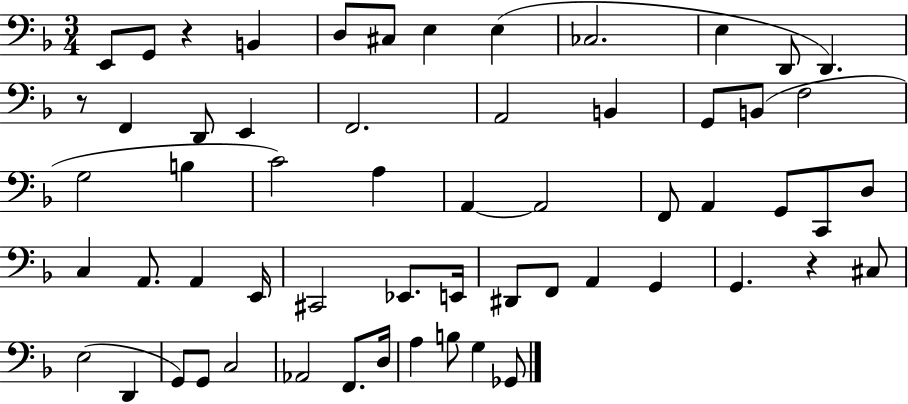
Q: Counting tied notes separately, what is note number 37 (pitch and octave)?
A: Eb2